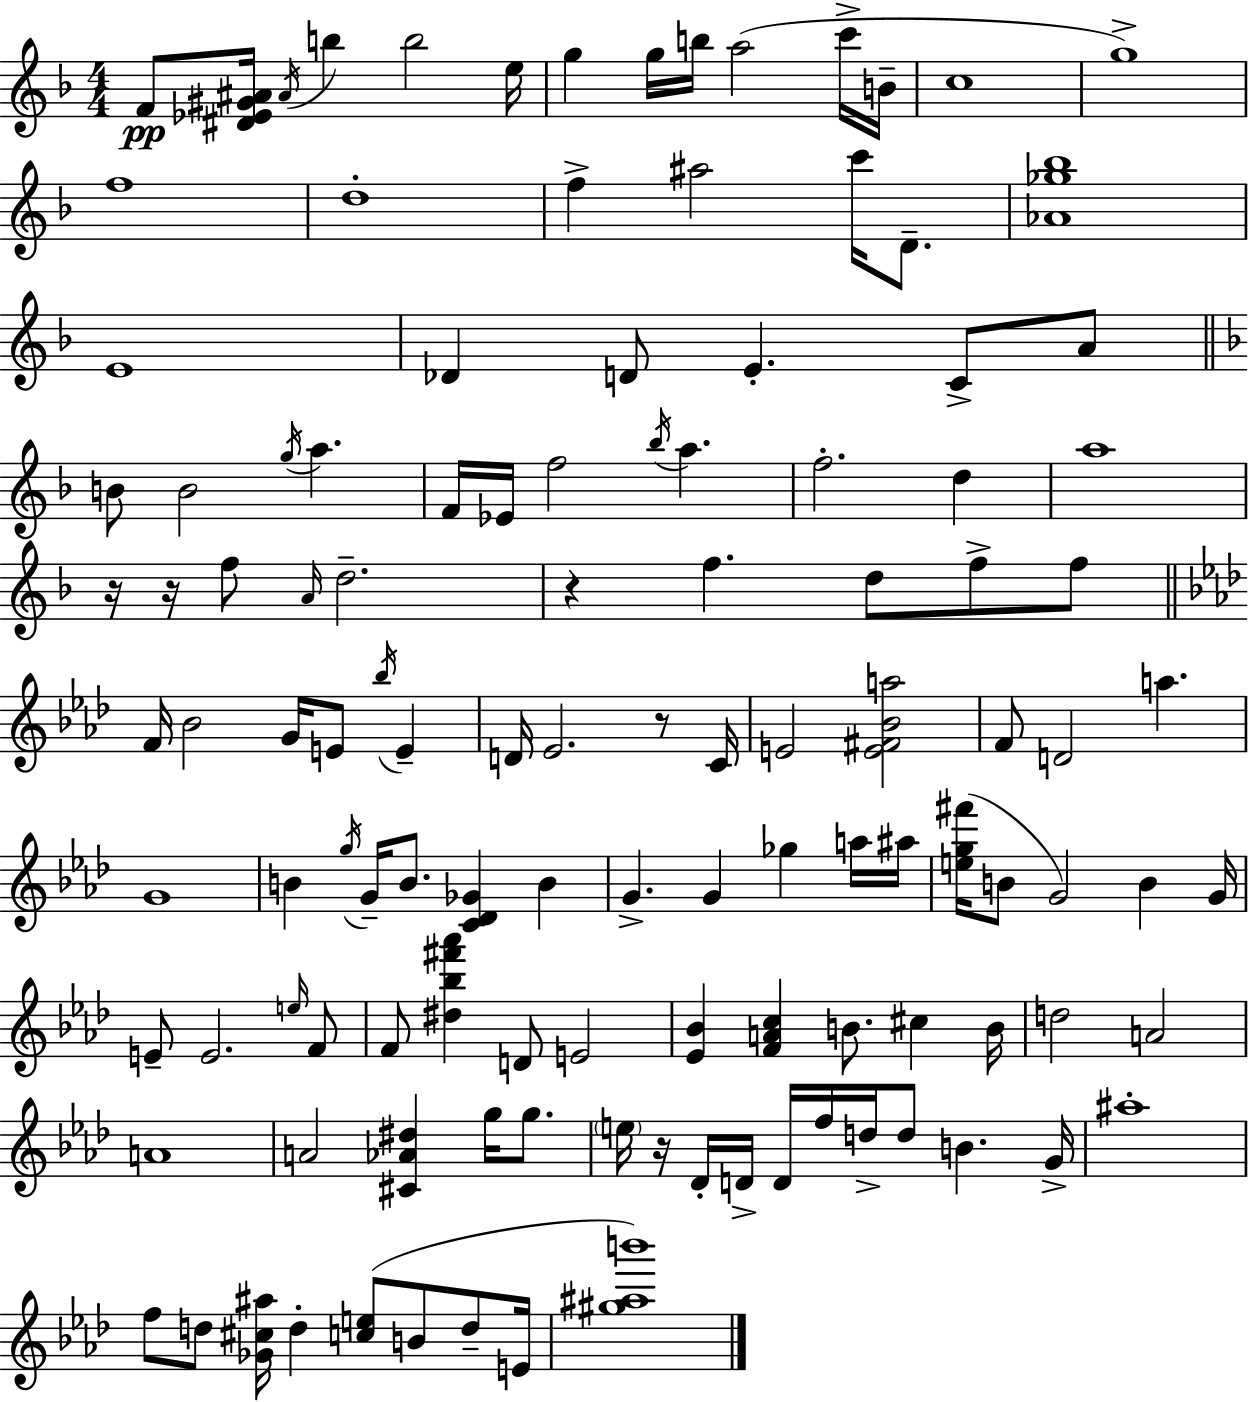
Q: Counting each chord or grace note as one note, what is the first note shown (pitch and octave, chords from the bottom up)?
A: F4